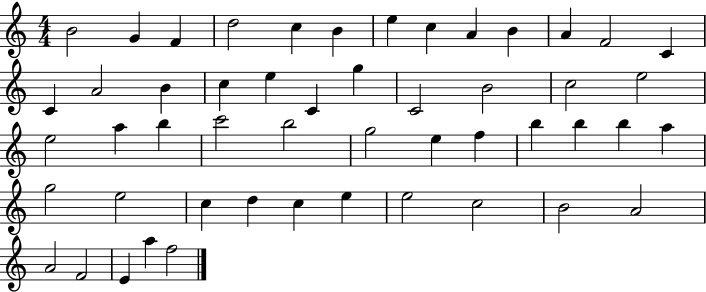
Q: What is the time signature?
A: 4/4